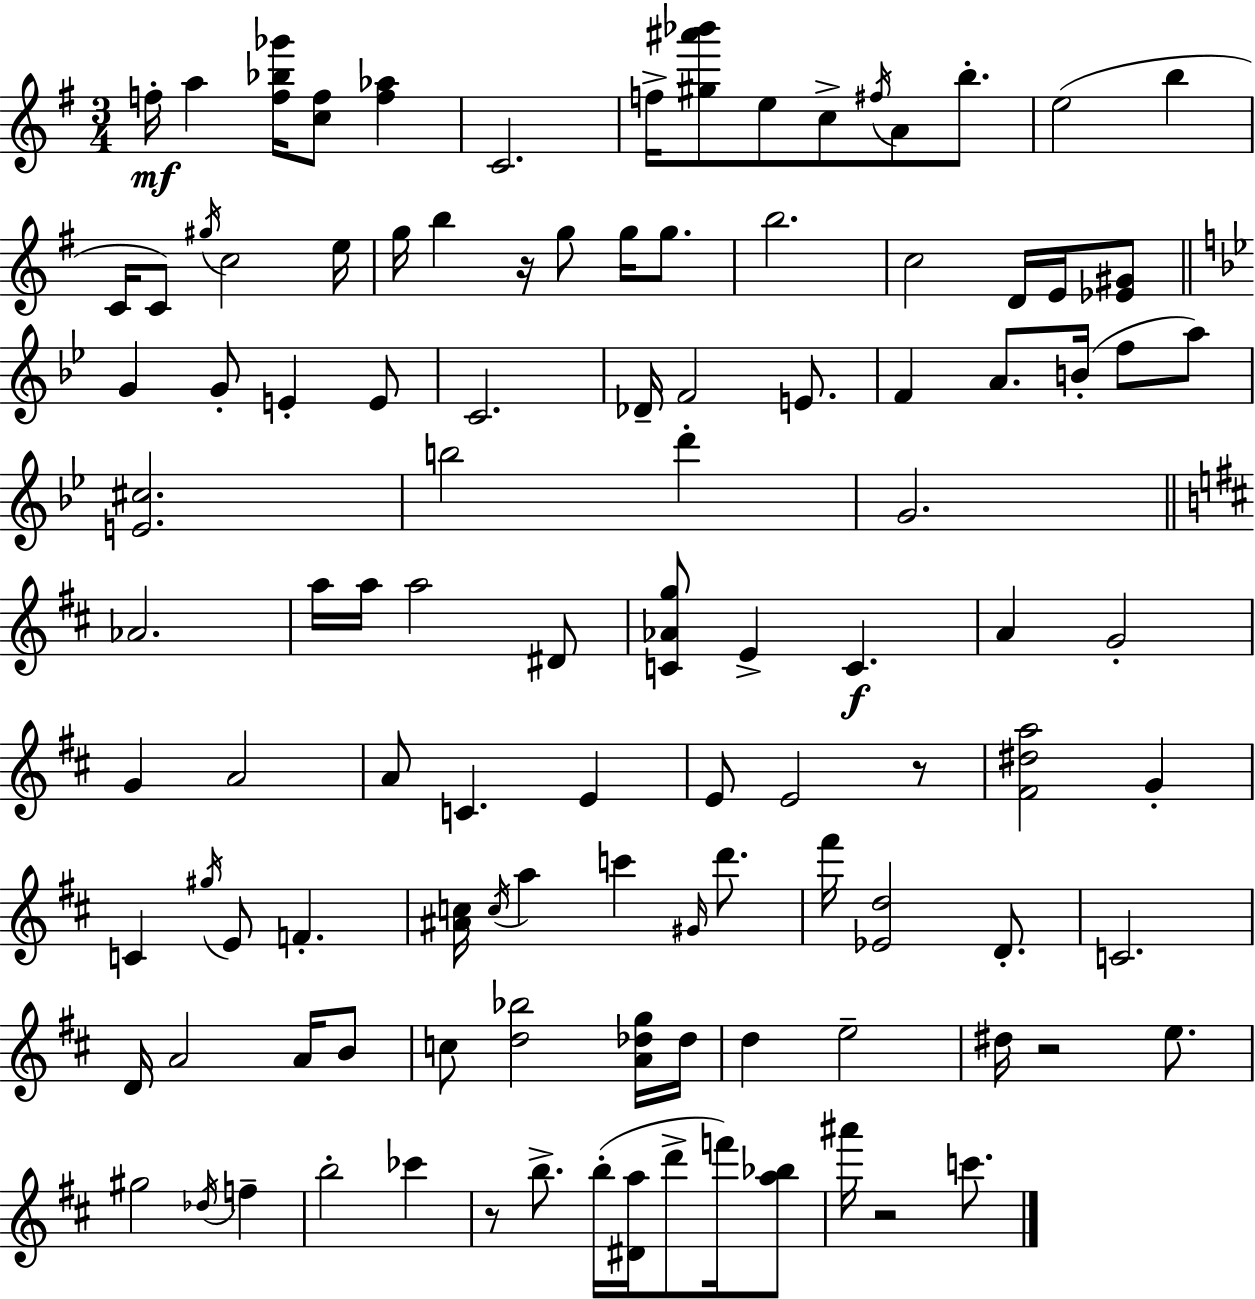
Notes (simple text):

F5/s A5/q [F5,Bb5,Gb6]/s [C5,F5]/e [F5,Ab5]/q C4/h. F5/s [G#5,A#6,Bb6]/e E5/e C5/e {F#5/s} A4/e B5/e. E5/h B5/q C4/s C4/e {G#5/s} C5/h E5/s G5/s B5/q R/s G5/e G5/s G5/e. B5/h. C5/h D4/s E4/s [Eb4,G#4]/e G4/q G4/e E4/q E4/e C4/h. Db4/s F4/h E4/e. F4/q A4/e. B4/s F5/e A5/e [E4,C#5]/h. B5/h D6/q G4/h. Ab4/h. A5/s A5/s A5/h D#4/e [C4,Ab4,G5]/e E4/q C4/q. A4/q G4/h G4/q A4/h A4/e C4/q. E4/q E4/e E4/h R/e [F#4,D#5,A5]/h G4/q C4/q {G#5/s} E4/e F4/q. [A#4,C5]/s {C5/s} A5/q C6/q {G#4/s} D6/e. F#6/s [Eb4,D5]/h D4/e. C4/h. D4/s A4/h A4/s B4/e C5/e [D5,Bb5]/h [A4,Db5,G5]/s Db5/s D5/q E5/h D#5/s R/h E5/e. G#5/h {Db5/s} F5/q B5/h Cb6/q R/e B5/e. B5/s [D#4,A5]/s D6/e F6/s [A5,Bb5]/e A#6/s R/h C6/e.